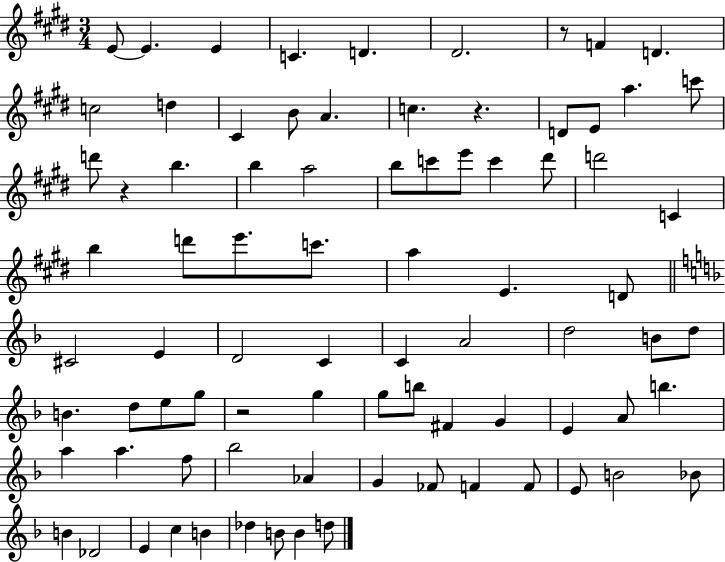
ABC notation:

X:1
T:
M:3/4
L:1/8
K:E
E- E3 E2 | =C3 =D3 | D6 | z =F2 =D3 |
=c4 =d2 | C2 B A3 | =c3 z3 | =D E a3 =c' |
=d' z2 b3 | b2 a4 | b =c' e' =c'2 d' | =d'4 =C2 |
b2 =d' e'3/2 =c'3/2 | a2 E3 =D ||
K:Dm
^C4 E2 | D4 C2 | C2 A4 | d4 =B d |
=B3 d e g | z4 g2 | g =b ^F2 G2 | E2 A =b3 |
a2 a3 f | b4 _A2 | G2 _F =F2 =F | E =B4 _B |
=B2 _D4 | E2 c2 =B2 | _d2 =B =B2 =d |]